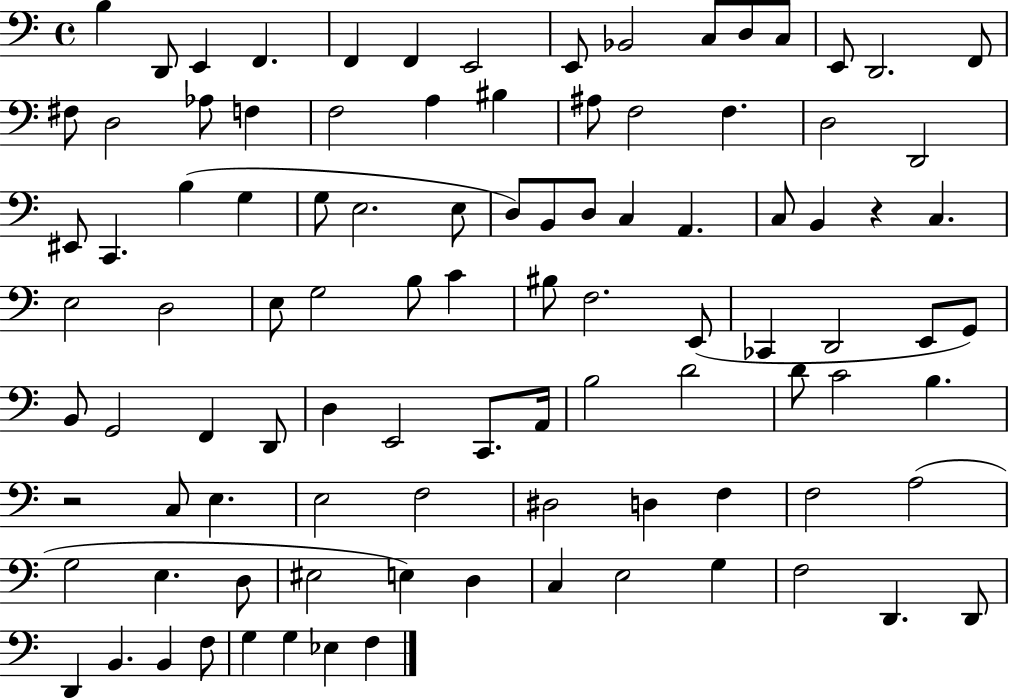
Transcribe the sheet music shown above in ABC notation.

X:1
T:
M:C
L:1/8
K:C clef=bass
B,2 D,, E,,2 F,,3 | F,,2 F,,2 E,,4 | E,, _B,,4 C, D, C, | E,, D,,6 F,, |
^F, D,4 _A, =F,2 | F,4 A,2 ^B,2 | ^A, F,4 F,3 | D,4 D,,4 |
^E,, C,,3 (B,2 G,2 | G, E,6 E, | D,) B,, D, C,2 A,,3 | C, B,,2 z2 C,3 |
E,4 D,4 | E, G,4 B, C2 | ^B, F,6 (E,, | _C,,2 D,,4 E,, G,,) |
B,, G,,4 F,,2 D,, | D,2 E,,4 C,,3/2 A,,/2 | B,4 D4 | D C4 B,3 |
z4 C, E,3 | E,4 F,4 | ^D,4 =D,2 F,2 | F,4 (A,4 |
G,4 E,3 D, | ^E,4 =E,2) D,2 | C,2 E,4 G,2 | F,4 D,,3 D,, |
D,,2 B,,3 B,,2 F, | G,2 G,2 _E,2 F,2 |]